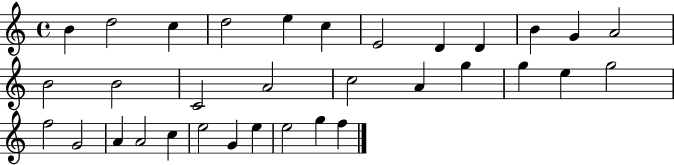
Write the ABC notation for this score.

X:1
T:
M:C
L:1/8
K:C
B2 d4 c2 | d4 e2 c2 | E4 D2 D2 | B2 G2 A4 |
B4 B4 | C4 A4 | c4 A2 g2 | g2 e2 g4 |
f4 G4 | A2 A4 c2 | e4 G2 e2 | e4 g2 f2 |]